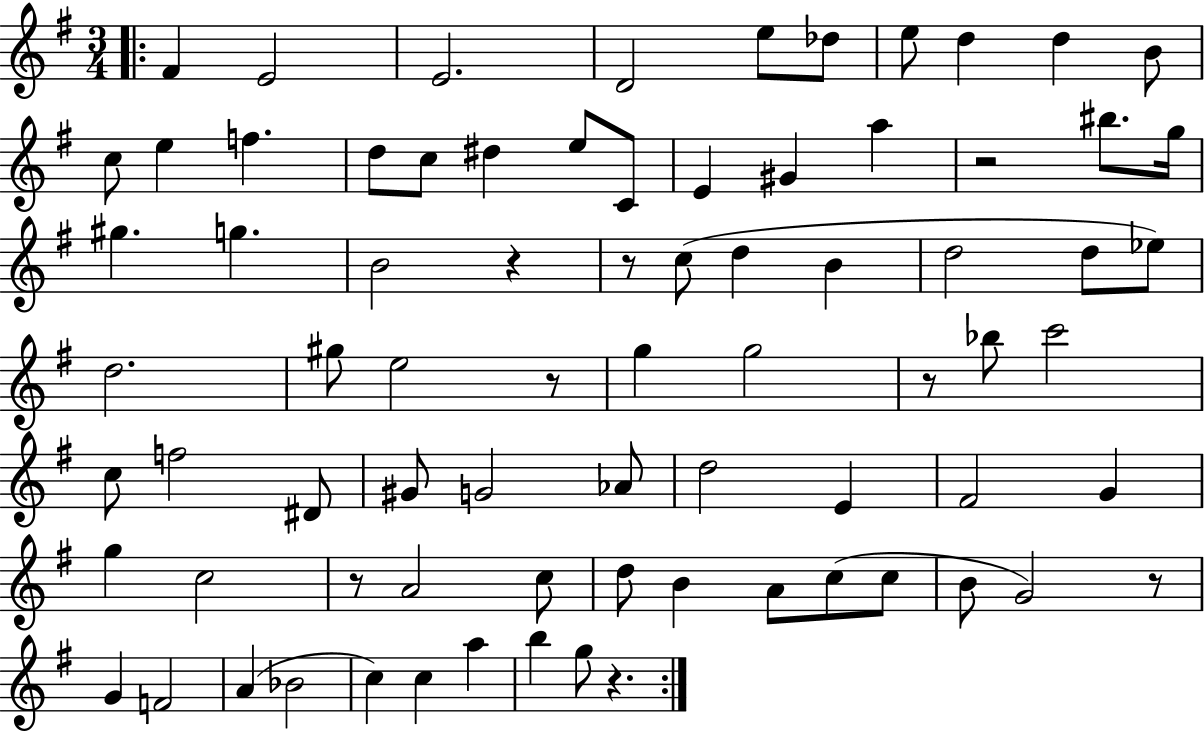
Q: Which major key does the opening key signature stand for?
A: G major